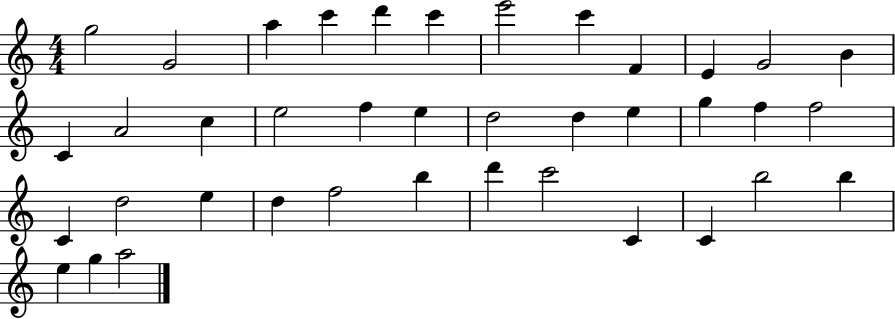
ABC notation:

X:1
T:
M:4/4
L:1/8
K:C
g4 G4 | a2 c'2 d'2 c'2 | e'4 c'2 F2 | E2 G4 B2 |
C2 A4 c2 | e4 f2 e2 | d4 d2 e2 | g2 f2 f4 |
C2 d4 e2 | d2 f4 b2 | d'2 c'4 C2 | C2 b4 b2 |
e2 g2 a4 |]